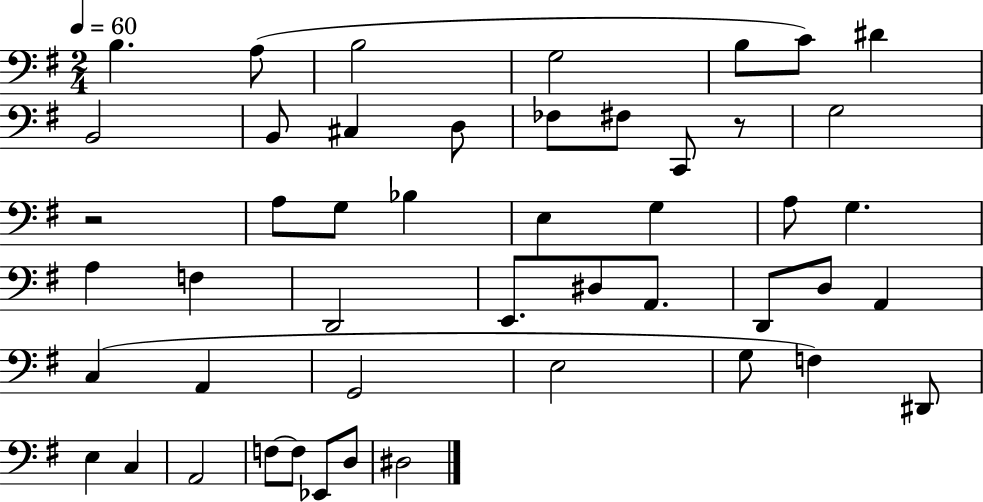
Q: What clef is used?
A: bass